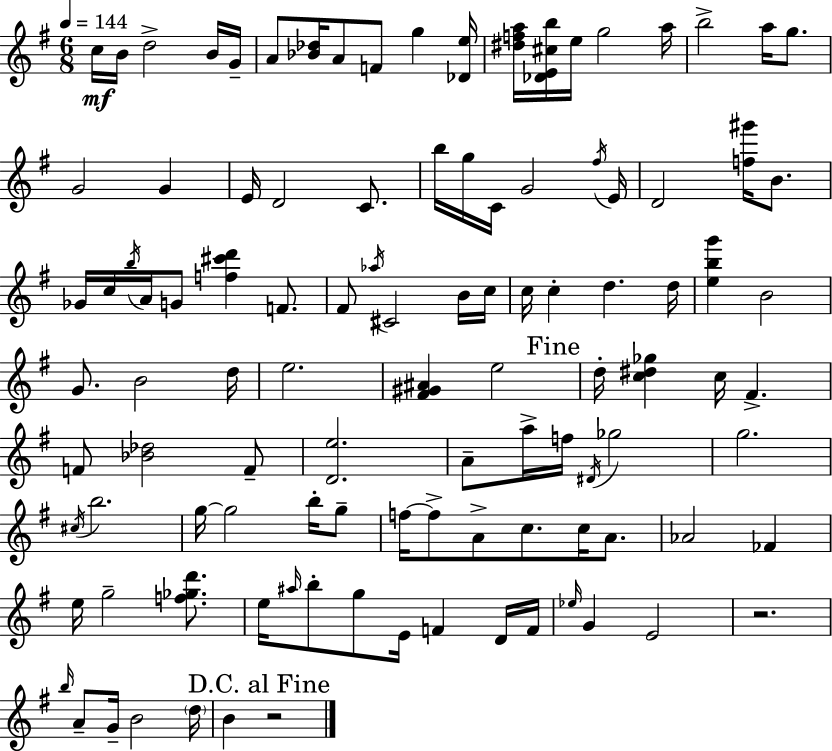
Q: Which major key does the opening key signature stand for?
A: G major